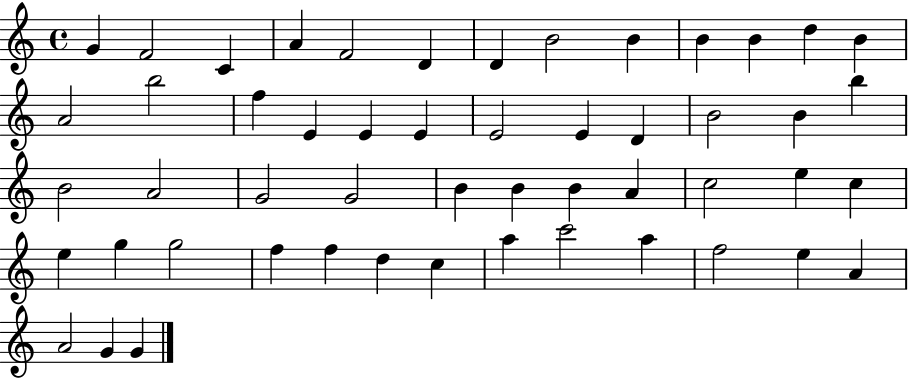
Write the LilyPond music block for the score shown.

{
  \clef treble
  \time 4/4
  \defaultTimeSignature
  \key c \major
  g'4 f'2 c'4 | a'4 f'2 d'4 | d'4 b'2 b'4 | b'4 b'4 d''4 b'4 | \break a'2 b''2 | f''4 e'4 e'4 e'4 | e'2 e'4 d'4 | b'2 b'4 b''4 | \break b'2 a'2 | g'2 g'2 | b'4 b'4 b'4 a'4 | c''2 e''4 c''4 | \break e''4 g''4 g''2 | f''4 f''4 d''4 c''4 | a''4 c'''2 a''4 | f''2 e''4 a'4 | \break a'2 g'4 g'4 | \bar "|."
}